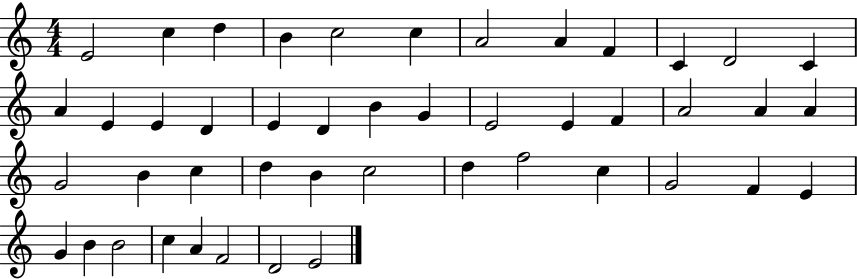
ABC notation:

X:1
T:
M:4/4
L:1/8
K:C
E4 c2 d2 | B2 c4 c2 | A4 A2 F2 | C2 D4 C2 |
A2 E2 E2 D2 | E2 D2 B2 G2 | E4 E2 F2 | A4 A2 A2 |
G4 B2 c2 | d2 B2 c4 | d2 f4 c2 | G4 F2 E2 |
G2 B2 B4 | c2 A2 F4 | D4 E4 |]